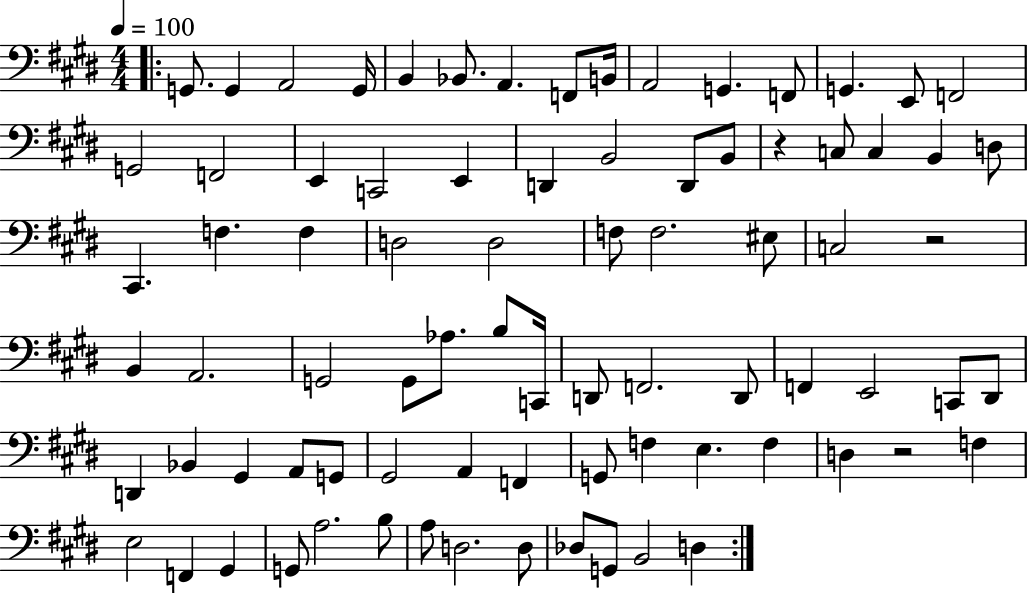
G2/e. G2/q A2/h G2/s B2/q Bb2/e. A2/q. F2/e B2/s A2/h G2/q. F2/e G2/q. E2/e F2/h G2/h F2/h E2/q C2/h E2/q D2/q B2/h D2/e B2/e R/q C3/e C3/q B2/q D3/e C#2/q. F3/q. F3/q D3/h D3/h F3/e F3/h. E#3/e C3/h R/h B2/q A2/h. G2/h G2/e Ab3/e. B3/e C2/s D2/e F2/h. D2/e F2/q E2/h C2/e D#2/e D2/q Bb2/q G#2/q A2/e G2/e G#2/h A2/q F2/q G2/e F3/q E3/q. F3/q D3/q R/h F3/q E3/h F2/q G#2/q G2/e A3/h. B3/e A3/e D3/h. D3/e Db3/e G2/e B2/h D3/q